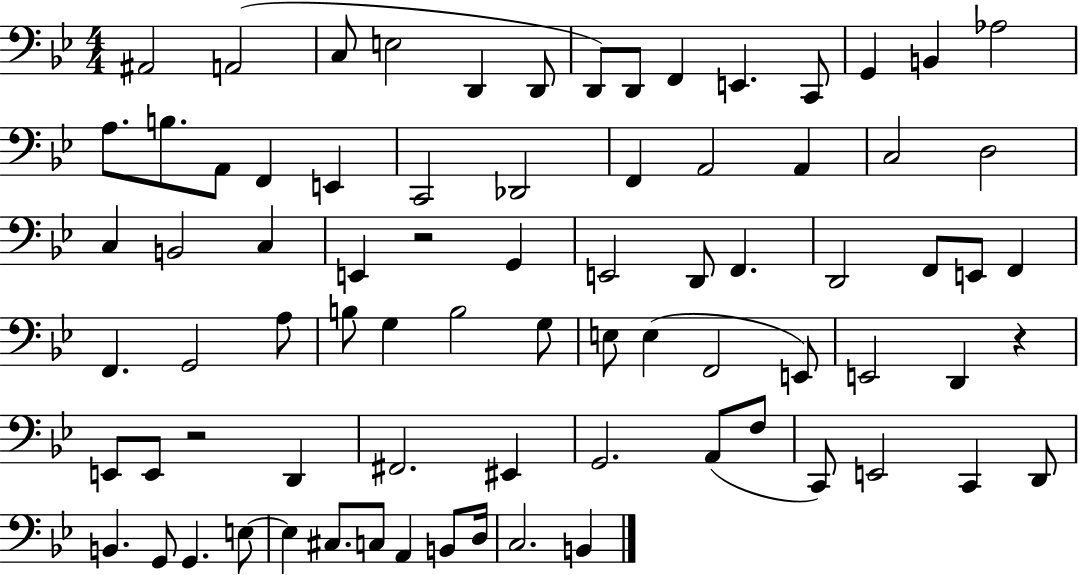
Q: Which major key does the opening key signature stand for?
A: Bb major